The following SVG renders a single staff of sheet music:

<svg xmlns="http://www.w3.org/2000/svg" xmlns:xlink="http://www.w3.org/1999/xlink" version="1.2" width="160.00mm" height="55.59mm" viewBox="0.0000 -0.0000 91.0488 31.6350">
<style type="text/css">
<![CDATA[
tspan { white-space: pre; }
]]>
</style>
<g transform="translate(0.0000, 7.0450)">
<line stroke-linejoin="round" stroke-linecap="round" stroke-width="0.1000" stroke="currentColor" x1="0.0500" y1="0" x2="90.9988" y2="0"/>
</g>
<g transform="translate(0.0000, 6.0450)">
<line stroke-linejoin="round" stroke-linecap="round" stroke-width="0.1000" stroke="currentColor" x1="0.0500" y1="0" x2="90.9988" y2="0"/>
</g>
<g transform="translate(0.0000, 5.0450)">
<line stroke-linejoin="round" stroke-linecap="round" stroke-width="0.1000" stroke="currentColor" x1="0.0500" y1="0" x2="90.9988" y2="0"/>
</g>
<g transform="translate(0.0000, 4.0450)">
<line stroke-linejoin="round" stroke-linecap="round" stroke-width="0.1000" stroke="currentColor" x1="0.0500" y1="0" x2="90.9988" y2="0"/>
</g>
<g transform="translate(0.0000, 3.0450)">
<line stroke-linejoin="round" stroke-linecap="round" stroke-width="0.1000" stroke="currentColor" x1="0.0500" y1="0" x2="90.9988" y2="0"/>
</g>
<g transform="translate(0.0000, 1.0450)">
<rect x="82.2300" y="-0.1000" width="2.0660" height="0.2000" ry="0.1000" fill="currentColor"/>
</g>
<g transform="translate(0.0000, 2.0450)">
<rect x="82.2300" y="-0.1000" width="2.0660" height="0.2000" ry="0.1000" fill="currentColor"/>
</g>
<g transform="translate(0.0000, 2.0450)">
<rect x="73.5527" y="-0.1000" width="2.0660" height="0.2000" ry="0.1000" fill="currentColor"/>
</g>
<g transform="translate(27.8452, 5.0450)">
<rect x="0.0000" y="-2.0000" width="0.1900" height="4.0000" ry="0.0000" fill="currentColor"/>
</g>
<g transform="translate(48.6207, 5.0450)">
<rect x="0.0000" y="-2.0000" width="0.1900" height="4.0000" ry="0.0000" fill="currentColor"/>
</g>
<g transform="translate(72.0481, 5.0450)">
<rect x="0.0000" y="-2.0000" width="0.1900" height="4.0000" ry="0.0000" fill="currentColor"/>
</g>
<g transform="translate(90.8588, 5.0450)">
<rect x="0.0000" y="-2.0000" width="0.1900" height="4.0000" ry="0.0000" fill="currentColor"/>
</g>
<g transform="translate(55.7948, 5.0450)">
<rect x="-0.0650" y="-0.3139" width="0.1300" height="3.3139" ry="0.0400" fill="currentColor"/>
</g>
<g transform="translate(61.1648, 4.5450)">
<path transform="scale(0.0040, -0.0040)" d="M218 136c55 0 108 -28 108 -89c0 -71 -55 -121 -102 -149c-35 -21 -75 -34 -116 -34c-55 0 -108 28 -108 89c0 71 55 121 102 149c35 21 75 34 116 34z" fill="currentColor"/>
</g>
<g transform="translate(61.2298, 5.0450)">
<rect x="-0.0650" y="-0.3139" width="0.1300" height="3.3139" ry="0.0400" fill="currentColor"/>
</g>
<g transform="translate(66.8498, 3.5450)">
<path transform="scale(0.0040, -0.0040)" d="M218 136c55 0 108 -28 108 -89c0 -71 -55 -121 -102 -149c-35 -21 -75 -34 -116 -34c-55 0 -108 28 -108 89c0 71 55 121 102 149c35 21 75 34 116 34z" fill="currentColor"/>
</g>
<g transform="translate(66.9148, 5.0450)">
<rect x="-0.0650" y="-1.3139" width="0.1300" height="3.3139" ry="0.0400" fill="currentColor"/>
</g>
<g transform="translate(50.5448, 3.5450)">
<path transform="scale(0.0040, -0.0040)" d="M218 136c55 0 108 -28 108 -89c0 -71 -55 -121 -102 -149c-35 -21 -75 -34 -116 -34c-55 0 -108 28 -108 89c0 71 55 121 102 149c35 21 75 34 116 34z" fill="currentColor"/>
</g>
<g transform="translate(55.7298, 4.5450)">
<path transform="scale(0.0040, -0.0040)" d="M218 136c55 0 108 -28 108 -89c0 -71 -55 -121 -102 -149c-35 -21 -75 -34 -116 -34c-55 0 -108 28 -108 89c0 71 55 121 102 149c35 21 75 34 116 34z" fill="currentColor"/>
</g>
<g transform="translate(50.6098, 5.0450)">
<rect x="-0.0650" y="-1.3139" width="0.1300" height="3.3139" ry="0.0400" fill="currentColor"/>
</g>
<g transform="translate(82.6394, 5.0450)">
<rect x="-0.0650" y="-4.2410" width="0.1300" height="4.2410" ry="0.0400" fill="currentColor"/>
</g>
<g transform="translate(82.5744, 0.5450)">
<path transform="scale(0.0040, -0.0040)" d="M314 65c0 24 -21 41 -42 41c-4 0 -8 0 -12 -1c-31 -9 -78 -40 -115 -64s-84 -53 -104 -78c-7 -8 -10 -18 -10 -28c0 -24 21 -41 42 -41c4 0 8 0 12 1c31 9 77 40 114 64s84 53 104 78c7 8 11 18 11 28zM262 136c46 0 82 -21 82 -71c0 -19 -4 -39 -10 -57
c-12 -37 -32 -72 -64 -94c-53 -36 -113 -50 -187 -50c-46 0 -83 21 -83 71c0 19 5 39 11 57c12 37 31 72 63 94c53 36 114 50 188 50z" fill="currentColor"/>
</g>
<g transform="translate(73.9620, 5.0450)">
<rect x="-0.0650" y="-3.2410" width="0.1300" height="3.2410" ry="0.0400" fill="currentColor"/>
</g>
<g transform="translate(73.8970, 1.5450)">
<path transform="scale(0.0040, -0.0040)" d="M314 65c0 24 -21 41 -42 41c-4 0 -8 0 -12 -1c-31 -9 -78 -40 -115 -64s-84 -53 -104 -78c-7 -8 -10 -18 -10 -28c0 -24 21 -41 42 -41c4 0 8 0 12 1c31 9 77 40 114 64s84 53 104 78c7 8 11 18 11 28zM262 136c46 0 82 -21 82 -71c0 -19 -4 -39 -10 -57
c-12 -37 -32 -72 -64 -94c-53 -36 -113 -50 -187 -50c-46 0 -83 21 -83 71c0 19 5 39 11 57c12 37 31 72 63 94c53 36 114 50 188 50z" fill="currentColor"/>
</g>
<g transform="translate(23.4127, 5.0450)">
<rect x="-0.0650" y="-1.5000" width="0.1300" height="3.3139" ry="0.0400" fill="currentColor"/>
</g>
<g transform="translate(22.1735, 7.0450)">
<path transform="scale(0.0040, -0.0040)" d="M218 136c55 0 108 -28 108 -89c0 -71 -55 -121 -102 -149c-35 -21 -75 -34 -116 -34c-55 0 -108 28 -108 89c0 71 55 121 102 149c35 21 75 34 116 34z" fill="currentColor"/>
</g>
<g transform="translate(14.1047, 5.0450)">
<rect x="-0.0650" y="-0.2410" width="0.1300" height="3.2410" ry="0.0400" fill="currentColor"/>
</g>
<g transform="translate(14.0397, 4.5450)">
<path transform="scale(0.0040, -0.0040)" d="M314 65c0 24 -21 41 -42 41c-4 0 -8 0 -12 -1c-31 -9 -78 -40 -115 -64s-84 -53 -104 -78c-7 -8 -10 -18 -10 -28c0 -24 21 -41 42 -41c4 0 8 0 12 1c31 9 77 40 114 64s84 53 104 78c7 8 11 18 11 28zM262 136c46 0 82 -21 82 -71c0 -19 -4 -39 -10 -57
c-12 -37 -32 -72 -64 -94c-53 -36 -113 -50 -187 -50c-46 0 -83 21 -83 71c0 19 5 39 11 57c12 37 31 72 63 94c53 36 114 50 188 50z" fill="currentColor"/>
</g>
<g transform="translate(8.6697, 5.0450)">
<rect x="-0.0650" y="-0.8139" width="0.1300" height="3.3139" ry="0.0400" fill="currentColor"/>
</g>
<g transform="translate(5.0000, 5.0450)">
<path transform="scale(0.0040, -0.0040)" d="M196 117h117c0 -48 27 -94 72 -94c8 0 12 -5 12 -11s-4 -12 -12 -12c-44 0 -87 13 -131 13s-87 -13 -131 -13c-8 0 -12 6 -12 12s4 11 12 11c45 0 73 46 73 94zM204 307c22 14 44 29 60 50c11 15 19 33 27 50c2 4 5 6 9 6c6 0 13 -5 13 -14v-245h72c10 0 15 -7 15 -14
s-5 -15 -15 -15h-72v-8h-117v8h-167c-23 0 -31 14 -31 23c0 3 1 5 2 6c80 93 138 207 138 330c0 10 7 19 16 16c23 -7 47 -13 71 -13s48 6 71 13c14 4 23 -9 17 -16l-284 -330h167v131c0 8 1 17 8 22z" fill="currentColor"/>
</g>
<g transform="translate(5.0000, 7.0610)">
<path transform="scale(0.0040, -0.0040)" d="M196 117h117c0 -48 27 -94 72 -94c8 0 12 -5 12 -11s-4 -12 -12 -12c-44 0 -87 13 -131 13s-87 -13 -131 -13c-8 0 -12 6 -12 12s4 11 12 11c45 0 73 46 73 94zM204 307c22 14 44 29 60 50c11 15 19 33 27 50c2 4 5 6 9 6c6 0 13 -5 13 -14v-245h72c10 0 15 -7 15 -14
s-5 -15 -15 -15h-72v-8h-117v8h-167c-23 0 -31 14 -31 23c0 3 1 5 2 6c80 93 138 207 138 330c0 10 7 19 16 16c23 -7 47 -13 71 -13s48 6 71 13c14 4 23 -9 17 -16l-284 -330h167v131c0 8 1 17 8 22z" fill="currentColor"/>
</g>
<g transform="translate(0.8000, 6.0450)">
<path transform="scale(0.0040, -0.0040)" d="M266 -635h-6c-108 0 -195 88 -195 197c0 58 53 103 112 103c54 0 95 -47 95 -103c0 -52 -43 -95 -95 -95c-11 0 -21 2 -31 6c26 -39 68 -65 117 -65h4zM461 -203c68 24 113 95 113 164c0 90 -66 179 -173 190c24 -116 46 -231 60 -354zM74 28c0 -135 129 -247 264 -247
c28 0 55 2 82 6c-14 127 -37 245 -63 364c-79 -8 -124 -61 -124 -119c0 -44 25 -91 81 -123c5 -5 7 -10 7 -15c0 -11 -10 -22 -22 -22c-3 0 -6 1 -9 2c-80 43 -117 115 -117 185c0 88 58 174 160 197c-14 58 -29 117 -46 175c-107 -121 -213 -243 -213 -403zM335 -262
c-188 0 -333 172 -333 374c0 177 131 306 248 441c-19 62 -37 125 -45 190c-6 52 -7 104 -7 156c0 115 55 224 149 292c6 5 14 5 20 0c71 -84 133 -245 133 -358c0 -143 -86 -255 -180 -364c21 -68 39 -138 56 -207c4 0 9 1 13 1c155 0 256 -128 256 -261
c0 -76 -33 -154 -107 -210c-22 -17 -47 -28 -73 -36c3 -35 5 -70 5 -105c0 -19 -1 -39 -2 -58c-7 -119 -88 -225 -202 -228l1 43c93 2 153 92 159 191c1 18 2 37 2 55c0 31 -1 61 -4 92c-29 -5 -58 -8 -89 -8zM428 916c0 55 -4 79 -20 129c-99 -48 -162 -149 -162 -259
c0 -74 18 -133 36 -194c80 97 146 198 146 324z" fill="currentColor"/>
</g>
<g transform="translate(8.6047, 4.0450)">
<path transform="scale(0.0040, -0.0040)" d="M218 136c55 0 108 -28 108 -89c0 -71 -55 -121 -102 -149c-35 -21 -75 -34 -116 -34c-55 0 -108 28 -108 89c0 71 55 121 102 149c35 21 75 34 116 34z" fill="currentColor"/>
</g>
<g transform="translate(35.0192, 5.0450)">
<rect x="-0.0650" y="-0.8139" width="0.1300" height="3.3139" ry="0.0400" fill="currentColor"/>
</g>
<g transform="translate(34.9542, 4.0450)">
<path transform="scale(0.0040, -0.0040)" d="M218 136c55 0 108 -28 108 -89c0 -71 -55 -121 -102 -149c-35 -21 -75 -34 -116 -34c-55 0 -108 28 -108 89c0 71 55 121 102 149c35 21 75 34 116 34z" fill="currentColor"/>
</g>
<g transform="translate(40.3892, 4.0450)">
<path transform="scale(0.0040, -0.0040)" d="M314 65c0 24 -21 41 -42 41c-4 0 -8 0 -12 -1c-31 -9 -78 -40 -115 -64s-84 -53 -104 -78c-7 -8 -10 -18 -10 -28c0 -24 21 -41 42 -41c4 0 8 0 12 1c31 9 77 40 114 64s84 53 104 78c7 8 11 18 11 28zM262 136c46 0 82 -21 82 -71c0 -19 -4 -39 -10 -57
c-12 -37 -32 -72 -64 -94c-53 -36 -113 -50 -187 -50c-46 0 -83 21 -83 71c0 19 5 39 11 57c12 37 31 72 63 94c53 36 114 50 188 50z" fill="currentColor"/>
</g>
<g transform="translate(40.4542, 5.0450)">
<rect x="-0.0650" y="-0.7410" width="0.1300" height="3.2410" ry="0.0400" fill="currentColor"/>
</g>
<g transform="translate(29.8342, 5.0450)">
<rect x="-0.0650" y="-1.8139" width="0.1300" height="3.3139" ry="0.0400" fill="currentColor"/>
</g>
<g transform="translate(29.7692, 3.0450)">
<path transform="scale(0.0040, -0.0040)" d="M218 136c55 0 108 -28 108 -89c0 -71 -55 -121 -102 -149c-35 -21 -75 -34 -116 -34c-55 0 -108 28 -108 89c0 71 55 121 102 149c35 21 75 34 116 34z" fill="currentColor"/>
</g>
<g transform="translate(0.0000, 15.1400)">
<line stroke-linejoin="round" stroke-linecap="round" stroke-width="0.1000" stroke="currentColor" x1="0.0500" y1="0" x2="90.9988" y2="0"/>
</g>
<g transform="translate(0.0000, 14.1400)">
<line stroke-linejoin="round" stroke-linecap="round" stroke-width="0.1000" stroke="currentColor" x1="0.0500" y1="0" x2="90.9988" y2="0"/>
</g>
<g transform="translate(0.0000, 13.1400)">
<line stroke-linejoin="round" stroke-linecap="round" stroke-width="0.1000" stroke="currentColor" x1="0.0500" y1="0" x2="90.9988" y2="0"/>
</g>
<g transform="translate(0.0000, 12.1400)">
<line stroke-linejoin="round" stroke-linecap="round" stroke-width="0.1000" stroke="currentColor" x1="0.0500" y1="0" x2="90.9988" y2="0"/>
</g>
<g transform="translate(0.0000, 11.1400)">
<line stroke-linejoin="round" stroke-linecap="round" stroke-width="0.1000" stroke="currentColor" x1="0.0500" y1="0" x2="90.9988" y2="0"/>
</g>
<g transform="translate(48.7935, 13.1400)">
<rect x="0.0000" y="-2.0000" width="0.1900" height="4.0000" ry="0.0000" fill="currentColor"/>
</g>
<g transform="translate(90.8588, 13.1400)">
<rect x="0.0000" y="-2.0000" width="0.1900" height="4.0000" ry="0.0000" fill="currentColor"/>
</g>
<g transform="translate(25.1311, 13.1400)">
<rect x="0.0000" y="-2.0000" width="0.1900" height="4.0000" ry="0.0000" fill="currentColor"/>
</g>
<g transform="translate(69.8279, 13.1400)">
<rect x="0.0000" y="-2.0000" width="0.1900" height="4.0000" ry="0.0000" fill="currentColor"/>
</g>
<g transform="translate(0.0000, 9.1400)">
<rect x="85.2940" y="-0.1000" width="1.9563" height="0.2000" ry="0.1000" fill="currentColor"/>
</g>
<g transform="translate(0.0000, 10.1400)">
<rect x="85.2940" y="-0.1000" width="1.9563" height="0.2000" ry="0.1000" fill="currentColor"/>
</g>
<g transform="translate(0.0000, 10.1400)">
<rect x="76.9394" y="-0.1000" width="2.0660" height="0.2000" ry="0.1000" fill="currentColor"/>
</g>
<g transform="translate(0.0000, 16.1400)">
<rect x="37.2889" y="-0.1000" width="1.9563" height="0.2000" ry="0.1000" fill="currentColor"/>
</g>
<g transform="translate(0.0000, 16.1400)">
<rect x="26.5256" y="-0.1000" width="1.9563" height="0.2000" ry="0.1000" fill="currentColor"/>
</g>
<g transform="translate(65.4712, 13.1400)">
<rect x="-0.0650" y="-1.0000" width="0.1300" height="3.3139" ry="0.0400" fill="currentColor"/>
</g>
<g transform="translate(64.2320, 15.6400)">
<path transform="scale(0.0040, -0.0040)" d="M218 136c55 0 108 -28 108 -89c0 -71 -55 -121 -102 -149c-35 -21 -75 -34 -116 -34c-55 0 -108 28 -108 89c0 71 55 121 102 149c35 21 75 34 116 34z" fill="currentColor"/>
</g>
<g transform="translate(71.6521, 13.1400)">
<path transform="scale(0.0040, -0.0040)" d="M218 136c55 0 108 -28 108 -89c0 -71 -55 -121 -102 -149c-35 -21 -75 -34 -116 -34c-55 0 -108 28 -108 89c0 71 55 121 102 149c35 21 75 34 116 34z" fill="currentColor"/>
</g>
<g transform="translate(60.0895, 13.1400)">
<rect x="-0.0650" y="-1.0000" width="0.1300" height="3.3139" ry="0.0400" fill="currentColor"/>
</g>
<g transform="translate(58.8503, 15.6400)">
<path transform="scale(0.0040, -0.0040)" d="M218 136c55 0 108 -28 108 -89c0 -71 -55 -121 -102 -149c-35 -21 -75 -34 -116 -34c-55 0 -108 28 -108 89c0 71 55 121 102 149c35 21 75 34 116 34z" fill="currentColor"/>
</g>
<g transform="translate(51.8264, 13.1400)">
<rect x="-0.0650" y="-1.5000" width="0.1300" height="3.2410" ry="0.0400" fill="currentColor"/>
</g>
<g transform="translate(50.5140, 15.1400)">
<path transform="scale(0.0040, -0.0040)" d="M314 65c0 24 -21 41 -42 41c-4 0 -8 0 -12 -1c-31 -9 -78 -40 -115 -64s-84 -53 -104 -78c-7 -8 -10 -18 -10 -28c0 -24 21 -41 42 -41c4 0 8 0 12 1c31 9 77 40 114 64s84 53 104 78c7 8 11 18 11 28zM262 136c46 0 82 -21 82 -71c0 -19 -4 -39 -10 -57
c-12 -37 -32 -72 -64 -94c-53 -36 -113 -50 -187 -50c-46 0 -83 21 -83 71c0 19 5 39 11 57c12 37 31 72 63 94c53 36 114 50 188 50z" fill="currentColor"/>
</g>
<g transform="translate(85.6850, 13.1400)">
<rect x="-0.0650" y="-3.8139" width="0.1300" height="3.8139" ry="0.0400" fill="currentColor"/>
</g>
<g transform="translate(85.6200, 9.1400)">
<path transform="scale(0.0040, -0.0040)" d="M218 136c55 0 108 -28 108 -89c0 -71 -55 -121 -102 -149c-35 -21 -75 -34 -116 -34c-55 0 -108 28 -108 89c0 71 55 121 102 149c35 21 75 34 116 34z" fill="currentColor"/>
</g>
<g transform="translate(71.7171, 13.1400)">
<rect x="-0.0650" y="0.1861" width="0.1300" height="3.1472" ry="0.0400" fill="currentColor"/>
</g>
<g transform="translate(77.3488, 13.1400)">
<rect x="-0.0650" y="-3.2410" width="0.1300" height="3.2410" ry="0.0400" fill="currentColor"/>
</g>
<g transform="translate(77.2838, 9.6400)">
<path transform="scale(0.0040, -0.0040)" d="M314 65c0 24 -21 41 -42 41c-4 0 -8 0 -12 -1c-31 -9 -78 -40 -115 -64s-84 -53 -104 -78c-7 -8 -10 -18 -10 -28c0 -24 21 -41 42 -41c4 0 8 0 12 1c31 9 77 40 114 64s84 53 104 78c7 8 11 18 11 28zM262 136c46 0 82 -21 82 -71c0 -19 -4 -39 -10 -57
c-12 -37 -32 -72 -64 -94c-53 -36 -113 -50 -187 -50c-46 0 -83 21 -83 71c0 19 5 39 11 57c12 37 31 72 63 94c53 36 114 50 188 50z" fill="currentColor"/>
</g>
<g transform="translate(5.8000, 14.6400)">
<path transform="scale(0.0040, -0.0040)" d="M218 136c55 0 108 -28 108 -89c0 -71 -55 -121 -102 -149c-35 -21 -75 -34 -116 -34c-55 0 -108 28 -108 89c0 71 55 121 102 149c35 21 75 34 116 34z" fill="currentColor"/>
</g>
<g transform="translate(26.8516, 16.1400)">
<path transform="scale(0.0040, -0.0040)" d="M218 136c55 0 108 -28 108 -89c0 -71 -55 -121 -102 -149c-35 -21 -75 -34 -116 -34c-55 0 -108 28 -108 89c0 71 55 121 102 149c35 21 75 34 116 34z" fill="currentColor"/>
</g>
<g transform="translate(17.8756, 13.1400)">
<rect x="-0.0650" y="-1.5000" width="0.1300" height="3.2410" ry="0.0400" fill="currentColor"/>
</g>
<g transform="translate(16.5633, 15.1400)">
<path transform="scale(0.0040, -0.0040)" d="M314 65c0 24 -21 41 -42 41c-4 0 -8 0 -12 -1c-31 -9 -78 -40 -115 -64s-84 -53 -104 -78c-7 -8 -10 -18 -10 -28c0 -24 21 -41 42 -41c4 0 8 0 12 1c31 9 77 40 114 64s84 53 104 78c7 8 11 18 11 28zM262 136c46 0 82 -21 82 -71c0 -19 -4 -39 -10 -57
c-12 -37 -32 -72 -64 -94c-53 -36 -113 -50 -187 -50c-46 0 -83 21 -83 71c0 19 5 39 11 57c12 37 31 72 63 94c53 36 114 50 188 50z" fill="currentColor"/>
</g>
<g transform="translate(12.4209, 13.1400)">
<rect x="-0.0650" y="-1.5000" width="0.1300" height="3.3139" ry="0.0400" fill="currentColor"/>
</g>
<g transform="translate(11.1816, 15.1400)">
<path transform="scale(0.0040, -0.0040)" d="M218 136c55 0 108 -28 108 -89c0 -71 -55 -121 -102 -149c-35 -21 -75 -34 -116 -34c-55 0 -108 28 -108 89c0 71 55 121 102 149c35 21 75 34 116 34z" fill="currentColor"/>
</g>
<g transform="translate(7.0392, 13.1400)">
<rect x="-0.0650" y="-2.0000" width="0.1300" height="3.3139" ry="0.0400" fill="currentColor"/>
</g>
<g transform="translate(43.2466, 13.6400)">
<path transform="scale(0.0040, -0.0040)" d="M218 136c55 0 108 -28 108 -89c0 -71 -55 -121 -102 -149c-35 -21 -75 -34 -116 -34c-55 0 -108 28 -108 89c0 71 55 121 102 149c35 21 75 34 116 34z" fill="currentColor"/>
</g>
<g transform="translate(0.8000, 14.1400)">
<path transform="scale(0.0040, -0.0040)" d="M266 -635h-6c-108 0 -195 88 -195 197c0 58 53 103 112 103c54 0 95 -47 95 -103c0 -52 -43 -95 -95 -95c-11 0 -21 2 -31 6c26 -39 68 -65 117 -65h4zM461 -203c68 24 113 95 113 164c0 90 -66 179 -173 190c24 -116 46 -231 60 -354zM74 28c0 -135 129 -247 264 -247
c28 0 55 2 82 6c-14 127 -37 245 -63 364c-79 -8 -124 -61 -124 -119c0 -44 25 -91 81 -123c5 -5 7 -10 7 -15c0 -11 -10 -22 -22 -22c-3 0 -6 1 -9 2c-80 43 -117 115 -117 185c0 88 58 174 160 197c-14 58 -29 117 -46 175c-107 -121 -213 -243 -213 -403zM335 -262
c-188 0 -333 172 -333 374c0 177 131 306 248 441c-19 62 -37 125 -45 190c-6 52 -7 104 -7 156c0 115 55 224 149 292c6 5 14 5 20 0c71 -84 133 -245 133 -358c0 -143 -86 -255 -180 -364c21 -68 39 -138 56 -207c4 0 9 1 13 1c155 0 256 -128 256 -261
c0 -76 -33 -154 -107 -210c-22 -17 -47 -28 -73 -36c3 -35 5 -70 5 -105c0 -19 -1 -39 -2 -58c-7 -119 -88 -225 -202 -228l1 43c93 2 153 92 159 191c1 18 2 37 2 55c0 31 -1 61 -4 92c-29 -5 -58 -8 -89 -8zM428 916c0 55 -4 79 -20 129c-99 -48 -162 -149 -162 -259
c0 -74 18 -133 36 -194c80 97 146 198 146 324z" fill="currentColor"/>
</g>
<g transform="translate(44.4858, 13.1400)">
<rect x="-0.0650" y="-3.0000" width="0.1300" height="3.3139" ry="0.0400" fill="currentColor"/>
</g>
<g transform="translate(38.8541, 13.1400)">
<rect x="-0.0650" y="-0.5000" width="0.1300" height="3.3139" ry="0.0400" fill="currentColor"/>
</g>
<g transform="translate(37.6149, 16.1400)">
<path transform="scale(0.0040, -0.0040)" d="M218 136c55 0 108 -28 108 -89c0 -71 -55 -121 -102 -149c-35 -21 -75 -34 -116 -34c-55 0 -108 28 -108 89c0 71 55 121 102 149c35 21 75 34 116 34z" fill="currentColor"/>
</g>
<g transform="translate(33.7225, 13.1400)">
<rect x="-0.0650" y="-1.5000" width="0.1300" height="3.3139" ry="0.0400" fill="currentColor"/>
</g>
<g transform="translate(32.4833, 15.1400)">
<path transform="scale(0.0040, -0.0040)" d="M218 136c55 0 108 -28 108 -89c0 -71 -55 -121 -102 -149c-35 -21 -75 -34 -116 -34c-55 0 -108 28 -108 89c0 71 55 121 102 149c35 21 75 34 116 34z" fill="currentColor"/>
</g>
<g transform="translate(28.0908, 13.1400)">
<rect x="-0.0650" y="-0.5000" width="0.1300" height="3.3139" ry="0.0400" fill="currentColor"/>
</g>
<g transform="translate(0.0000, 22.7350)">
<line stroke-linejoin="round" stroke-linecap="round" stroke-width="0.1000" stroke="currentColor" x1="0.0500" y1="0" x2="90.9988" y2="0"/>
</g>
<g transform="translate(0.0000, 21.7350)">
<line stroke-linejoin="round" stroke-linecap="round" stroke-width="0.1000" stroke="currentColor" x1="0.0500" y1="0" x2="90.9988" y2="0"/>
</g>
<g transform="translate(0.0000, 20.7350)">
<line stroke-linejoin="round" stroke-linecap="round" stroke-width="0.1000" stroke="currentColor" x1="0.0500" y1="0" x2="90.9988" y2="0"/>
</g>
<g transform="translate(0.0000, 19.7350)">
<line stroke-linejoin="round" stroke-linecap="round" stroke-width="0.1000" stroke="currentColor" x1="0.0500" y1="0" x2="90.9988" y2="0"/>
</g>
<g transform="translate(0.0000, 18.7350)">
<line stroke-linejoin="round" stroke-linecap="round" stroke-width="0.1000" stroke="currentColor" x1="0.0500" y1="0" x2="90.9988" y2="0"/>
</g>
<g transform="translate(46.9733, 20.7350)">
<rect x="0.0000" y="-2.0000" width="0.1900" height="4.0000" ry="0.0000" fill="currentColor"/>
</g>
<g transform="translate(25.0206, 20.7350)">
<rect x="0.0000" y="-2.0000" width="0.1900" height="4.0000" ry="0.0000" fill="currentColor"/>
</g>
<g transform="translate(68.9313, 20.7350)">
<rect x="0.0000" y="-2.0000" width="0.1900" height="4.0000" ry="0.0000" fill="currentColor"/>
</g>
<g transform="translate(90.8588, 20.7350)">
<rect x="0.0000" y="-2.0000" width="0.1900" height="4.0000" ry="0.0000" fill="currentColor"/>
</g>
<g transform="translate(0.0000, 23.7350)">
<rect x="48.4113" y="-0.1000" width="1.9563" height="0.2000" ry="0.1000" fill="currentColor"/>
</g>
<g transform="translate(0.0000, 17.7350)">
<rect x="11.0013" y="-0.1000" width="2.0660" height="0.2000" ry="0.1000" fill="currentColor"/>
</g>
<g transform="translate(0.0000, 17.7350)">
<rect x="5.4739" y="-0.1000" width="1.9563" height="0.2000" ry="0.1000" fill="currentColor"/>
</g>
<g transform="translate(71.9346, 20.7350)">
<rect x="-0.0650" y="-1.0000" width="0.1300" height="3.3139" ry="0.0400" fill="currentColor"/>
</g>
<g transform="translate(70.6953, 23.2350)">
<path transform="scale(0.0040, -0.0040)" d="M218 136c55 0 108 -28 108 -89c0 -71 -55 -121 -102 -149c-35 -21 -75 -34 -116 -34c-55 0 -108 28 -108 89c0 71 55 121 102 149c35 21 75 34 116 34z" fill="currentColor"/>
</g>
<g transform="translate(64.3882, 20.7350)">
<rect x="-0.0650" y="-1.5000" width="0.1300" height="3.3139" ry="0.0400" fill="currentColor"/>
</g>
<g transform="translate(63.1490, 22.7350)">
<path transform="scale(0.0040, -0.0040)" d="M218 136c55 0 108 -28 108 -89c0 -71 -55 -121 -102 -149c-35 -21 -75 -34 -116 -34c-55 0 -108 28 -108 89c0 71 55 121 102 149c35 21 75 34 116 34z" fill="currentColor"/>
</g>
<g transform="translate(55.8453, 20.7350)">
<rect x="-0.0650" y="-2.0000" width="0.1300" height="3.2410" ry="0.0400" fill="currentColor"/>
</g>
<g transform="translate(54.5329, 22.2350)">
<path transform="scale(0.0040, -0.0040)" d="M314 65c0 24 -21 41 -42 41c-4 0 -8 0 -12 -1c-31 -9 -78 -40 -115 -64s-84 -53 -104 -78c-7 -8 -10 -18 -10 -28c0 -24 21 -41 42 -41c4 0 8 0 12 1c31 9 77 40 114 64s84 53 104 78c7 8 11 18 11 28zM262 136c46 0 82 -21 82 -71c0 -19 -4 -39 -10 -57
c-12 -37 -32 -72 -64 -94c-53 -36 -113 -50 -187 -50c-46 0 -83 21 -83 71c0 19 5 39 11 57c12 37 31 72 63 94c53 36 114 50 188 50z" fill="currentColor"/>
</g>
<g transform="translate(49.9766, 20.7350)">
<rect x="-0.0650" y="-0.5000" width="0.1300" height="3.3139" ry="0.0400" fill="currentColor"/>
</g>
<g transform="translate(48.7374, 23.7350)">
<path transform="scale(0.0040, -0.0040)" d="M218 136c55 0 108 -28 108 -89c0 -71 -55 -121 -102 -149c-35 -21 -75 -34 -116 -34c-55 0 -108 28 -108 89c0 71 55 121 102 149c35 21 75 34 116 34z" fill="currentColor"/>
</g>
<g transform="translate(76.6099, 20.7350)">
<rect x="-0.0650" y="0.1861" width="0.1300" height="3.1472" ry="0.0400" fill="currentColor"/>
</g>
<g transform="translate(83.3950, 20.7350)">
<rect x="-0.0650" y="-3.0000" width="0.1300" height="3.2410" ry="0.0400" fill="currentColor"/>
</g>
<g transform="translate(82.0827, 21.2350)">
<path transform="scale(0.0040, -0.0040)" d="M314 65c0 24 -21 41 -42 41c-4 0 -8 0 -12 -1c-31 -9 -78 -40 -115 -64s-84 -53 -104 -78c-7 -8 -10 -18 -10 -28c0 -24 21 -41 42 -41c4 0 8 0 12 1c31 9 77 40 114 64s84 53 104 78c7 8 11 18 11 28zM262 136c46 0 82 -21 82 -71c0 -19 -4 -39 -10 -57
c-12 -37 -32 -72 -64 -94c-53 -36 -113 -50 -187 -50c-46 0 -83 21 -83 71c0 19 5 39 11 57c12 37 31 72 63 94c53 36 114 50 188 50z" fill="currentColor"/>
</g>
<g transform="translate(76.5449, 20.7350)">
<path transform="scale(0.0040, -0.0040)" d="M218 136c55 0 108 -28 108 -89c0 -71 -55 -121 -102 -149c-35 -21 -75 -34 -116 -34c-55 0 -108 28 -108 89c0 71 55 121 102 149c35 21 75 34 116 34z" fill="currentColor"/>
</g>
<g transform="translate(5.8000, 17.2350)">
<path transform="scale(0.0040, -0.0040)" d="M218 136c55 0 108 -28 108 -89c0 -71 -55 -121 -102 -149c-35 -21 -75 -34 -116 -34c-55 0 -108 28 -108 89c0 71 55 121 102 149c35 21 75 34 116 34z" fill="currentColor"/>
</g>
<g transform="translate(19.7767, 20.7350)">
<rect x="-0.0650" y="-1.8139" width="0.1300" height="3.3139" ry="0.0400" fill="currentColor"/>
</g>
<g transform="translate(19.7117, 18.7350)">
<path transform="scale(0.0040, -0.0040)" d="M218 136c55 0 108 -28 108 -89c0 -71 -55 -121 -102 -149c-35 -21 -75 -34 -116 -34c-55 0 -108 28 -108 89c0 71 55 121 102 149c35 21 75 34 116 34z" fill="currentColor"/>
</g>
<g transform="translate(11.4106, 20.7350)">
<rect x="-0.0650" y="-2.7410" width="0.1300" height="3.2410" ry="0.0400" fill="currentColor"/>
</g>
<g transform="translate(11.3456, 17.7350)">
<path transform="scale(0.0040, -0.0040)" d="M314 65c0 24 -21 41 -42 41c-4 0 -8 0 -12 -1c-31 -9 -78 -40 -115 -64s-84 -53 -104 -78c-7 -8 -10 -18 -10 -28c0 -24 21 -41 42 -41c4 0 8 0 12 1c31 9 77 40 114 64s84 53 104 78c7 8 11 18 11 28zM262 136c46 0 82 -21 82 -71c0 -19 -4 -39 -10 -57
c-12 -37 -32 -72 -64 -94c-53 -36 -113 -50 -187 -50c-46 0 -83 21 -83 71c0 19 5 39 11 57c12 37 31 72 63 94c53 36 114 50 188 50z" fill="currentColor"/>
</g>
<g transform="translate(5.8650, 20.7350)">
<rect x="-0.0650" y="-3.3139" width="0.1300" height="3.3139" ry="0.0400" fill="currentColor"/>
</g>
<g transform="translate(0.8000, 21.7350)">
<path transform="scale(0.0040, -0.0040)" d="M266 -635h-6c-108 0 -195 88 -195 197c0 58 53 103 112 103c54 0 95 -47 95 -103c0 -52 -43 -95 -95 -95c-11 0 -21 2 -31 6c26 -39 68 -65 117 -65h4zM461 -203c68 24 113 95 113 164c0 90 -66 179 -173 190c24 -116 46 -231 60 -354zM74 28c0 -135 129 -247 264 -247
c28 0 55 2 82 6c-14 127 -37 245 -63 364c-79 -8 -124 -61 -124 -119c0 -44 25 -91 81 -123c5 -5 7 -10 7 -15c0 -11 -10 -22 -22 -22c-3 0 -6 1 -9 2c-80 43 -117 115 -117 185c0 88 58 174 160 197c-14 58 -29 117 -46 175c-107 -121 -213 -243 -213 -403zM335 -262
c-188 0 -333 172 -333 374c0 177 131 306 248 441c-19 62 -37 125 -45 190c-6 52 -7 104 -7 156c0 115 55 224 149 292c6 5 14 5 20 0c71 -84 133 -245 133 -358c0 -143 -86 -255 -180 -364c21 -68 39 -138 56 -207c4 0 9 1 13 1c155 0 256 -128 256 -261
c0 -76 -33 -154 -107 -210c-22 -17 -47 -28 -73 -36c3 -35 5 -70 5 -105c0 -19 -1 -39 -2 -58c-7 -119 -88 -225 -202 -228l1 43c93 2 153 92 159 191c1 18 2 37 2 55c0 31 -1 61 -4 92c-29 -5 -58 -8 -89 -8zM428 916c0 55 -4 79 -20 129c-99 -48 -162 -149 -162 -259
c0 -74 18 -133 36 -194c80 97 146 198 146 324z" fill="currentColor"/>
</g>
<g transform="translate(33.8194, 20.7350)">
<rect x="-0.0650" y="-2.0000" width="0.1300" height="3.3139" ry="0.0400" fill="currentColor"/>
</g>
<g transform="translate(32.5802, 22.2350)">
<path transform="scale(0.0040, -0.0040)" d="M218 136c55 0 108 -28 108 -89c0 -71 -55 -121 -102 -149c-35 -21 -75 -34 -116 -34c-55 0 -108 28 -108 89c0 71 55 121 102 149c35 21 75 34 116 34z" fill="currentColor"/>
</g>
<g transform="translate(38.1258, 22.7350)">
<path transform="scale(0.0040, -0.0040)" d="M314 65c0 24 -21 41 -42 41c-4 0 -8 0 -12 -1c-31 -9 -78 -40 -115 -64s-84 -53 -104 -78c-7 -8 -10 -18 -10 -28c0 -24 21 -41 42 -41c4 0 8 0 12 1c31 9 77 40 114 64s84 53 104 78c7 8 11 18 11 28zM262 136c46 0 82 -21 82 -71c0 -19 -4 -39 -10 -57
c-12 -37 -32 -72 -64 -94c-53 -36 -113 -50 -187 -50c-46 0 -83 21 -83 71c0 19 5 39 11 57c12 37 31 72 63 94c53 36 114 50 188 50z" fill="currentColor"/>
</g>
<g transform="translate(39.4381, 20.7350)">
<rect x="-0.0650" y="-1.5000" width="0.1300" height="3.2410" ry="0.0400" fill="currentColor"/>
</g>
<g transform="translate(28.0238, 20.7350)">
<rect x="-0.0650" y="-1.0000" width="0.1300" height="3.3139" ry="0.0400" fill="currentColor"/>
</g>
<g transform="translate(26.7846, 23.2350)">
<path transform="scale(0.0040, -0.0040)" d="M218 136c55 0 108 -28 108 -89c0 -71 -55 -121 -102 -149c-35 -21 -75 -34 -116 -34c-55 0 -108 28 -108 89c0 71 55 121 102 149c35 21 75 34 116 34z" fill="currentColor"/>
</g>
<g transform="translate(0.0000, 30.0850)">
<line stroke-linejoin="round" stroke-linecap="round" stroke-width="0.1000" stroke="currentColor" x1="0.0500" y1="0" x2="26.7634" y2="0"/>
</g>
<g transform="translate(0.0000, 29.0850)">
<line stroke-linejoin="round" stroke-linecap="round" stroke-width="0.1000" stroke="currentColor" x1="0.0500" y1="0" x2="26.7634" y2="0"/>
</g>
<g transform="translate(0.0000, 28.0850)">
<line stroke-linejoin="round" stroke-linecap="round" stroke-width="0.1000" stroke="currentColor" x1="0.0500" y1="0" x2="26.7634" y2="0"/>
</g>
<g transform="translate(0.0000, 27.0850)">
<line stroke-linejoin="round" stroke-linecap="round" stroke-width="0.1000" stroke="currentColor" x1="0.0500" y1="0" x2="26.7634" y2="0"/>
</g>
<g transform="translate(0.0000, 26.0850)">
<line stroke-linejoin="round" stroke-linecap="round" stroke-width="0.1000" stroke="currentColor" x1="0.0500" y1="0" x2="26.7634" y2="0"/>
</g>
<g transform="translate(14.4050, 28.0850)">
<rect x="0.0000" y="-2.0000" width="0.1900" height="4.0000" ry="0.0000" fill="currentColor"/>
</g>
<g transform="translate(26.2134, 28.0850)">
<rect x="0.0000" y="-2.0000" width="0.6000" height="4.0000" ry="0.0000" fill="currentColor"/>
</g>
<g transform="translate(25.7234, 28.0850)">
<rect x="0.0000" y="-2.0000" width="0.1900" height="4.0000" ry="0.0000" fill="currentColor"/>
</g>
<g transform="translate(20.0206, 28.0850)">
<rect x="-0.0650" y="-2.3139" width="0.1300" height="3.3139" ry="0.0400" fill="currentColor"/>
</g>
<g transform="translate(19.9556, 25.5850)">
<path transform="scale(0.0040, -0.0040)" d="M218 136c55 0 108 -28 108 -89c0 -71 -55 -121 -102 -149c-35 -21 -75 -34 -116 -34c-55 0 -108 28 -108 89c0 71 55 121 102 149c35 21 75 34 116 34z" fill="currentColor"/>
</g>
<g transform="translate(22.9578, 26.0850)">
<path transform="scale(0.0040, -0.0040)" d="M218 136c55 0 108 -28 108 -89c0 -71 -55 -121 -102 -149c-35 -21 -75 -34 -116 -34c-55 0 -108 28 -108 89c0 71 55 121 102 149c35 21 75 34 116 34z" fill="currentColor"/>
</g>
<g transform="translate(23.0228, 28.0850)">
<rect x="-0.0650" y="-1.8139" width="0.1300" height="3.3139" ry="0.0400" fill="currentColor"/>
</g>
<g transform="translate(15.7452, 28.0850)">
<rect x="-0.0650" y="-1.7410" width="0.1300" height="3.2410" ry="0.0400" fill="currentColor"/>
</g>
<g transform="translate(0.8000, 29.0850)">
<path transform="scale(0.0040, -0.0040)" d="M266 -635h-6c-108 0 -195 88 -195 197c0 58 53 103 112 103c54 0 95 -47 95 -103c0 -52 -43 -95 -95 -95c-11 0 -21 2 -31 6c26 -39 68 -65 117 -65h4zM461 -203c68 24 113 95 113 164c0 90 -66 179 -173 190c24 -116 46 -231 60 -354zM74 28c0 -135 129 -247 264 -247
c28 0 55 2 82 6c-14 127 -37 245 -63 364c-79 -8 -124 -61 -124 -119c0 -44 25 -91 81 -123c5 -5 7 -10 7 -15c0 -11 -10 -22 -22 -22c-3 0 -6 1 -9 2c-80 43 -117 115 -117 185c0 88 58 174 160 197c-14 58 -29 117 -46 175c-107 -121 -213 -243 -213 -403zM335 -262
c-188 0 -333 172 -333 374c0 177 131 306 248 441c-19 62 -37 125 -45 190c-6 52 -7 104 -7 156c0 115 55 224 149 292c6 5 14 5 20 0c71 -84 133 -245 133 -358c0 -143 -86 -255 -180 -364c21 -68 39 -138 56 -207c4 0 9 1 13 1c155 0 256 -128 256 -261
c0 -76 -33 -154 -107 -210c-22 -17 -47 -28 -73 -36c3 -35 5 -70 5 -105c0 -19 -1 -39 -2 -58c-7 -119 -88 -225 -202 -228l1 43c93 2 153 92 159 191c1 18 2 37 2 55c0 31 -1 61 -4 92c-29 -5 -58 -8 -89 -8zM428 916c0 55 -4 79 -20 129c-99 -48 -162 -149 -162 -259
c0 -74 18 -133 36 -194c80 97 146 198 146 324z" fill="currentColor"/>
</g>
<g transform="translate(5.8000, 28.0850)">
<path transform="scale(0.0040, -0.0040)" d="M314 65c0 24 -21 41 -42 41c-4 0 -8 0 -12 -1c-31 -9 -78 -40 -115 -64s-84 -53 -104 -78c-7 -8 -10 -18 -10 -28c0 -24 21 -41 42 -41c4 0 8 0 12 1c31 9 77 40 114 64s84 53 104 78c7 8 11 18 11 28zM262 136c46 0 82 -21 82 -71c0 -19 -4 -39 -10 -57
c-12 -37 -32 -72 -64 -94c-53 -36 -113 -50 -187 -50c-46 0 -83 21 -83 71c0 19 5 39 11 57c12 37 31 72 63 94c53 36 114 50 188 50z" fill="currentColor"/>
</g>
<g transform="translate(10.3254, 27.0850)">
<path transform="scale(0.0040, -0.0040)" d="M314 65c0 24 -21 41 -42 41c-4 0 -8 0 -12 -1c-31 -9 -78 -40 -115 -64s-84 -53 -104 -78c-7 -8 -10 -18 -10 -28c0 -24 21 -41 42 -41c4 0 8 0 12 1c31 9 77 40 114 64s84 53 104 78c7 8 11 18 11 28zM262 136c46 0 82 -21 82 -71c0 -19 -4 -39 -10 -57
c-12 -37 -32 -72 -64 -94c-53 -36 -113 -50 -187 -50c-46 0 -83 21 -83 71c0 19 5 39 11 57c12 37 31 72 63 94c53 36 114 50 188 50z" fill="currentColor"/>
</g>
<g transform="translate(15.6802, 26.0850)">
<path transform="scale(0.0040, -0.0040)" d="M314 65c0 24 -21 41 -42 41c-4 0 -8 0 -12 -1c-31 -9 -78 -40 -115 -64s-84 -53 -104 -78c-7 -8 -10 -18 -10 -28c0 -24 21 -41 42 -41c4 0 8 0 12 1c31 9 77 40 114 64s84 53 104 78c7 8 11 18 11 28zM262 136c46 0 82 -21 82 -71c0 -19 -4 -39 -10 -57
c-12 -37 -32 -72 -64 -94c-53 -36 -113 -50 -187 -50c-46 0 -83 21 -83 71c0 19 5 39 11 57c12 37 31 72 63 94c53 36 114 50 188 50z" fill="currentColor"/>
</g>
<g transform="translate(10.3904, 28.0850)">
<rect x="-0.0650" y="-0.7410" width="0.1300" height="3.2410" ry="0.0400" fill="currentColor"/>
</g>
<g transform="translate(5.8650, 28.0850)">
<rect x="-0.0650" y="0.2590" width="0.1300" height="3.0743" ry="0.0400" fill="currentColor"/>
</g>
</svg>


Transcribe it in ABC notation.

X:1
T:
M:4/4
L:1/8
K:C
d2 c4 E2 | f2 d2 d4 | e2 c2 c2 e2 | b4 d'4 |
F2 E2 E4 | C2 E2 C2 A2 | E4 D2 D2 | B2 b4 c'2 |
b2 a4 f2 | D2 F2 E4 | C2 F4 E2 | D2 B2 A4 |
B4 d4 | f4 g2 f2 |]